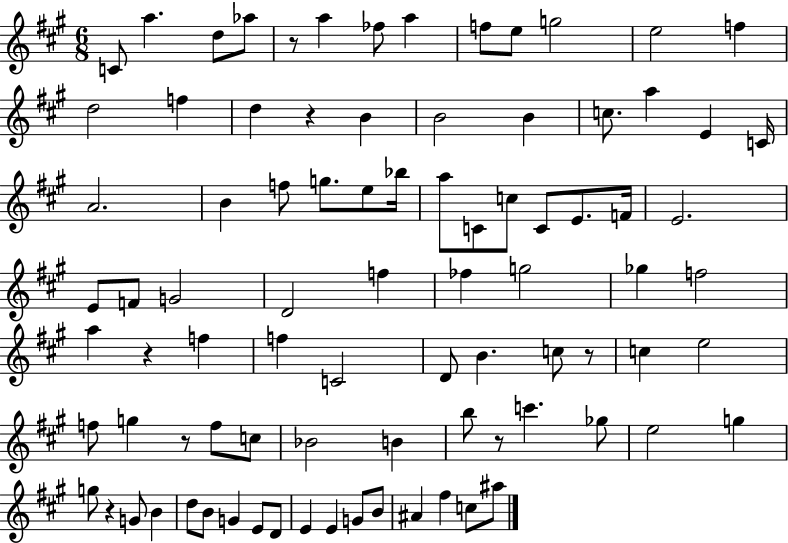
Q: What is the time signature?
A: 6/8